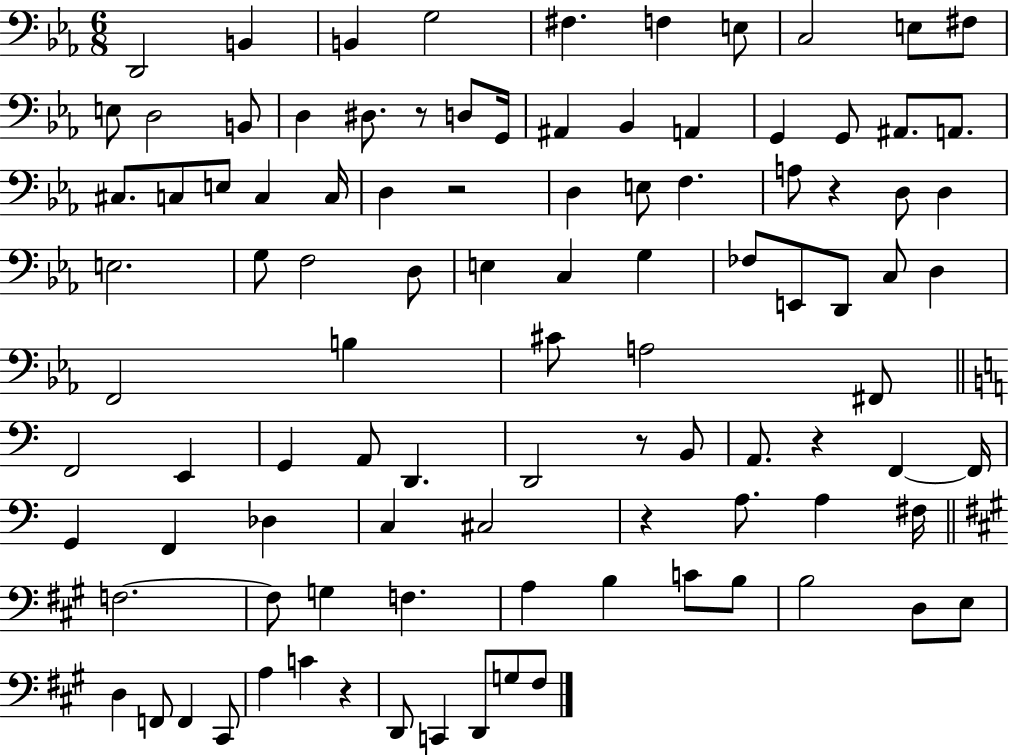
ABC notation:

X:1
T:
M:6/8
L:1/8
K:Eb clef=bass
D,,4 =B,,2 | =B,,2 G,4 | ^F,3 =F,2 =E, | C,4 =E, ^F, |
=E, D,4 =B,, | D,2 ^D,3/2 z =D, G,,/2 | ^A,,2 B,,2 =A,,2 | G,,2 G,, ^A,,3/2 =A,,3/2 |
^C,3/2 =C, =E, =C,2 =C,/2 | D,2 z4 | D,2 =E, F,3 | =A, z2 D, D,2 |
=E,6 | G, F,4 D, | =E,2 C,2 G,2 | _F, =E,, D,, C, D,2 |
F,,4 =B,2 | ^C =A,4 ^F,, ||
K:C clef=bass
F,,4 E,,2 | G,,2 A,, D,,3 | D,,4 z B,, | A,,3/2 z2 F,,2- F,,/2 |
G,,2 F,,2 _D,2 | C,2 ^C,4 | z2 A,3/2 A,2 ^F,/2 ||
K:A clef=bass
=F,6- | =F, =G,2 =F,3 | A,2 B,2 =C B, | B,4 D, E, |
D,2 =F,, =F,,2 C,, | A,2 =C2 z2 | D,, =C,,2 D,, =G, F, |]